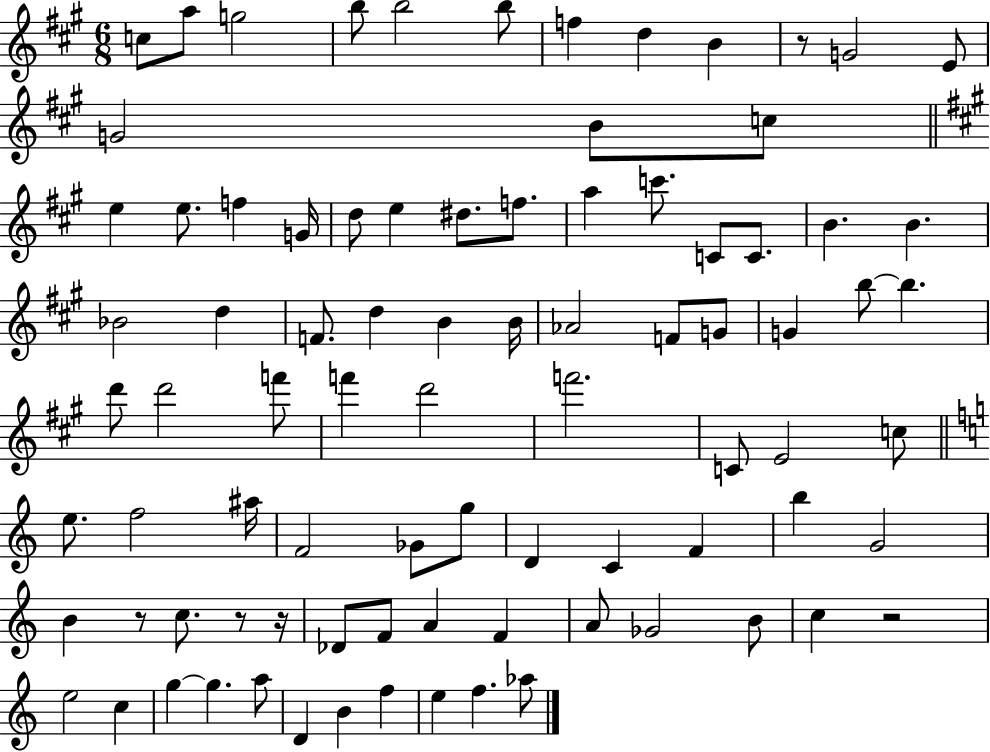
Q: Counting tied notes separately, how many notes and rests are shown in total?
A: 86